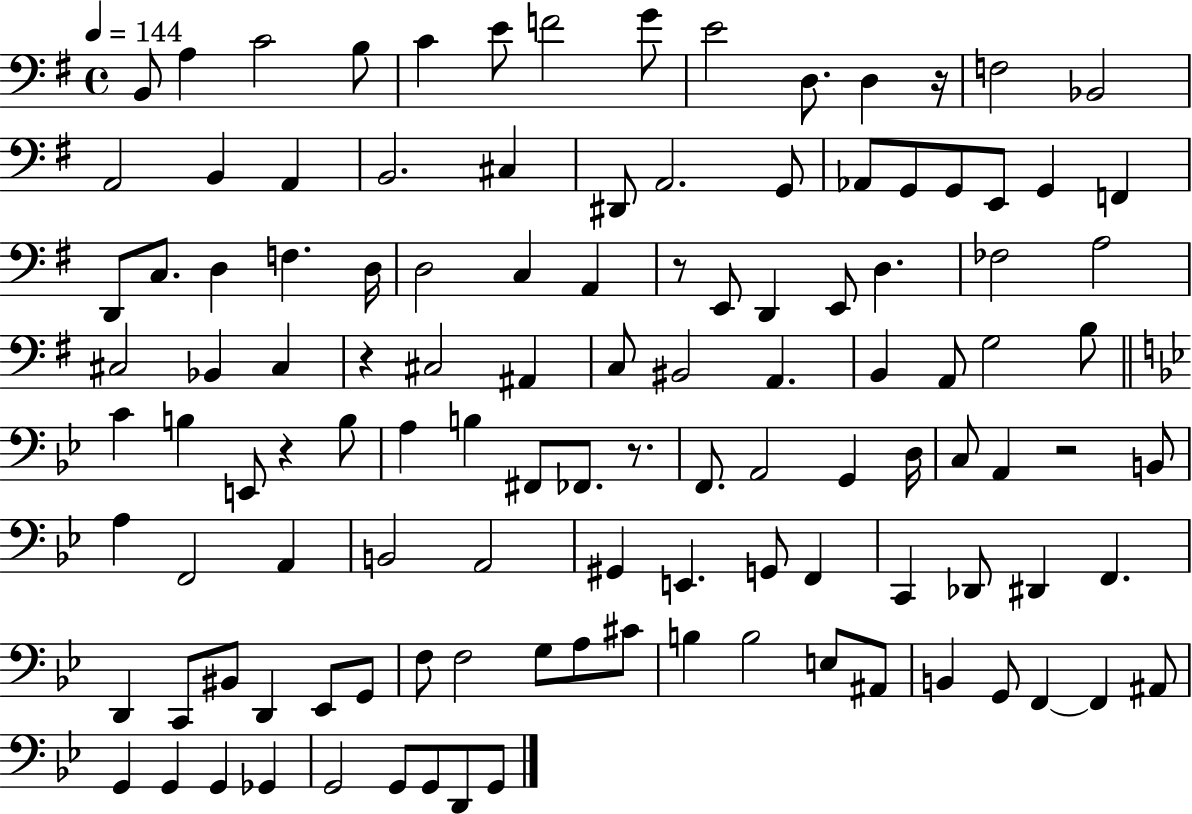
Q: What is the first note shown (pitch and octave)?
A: B2